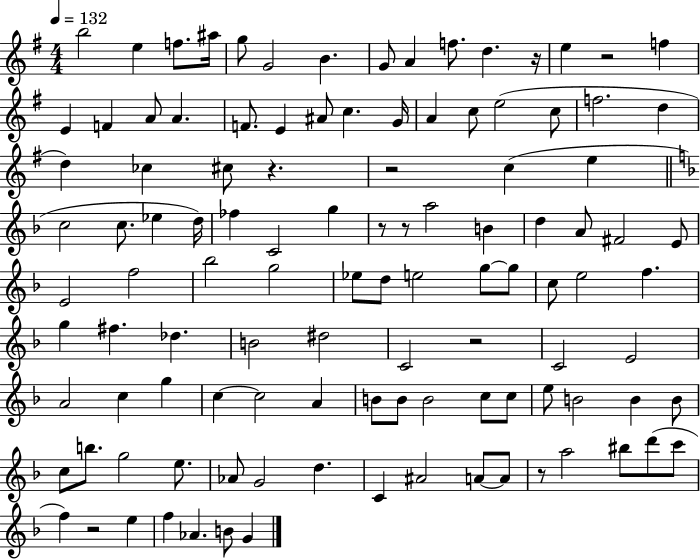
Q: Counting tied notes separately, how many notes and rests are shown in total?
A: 111